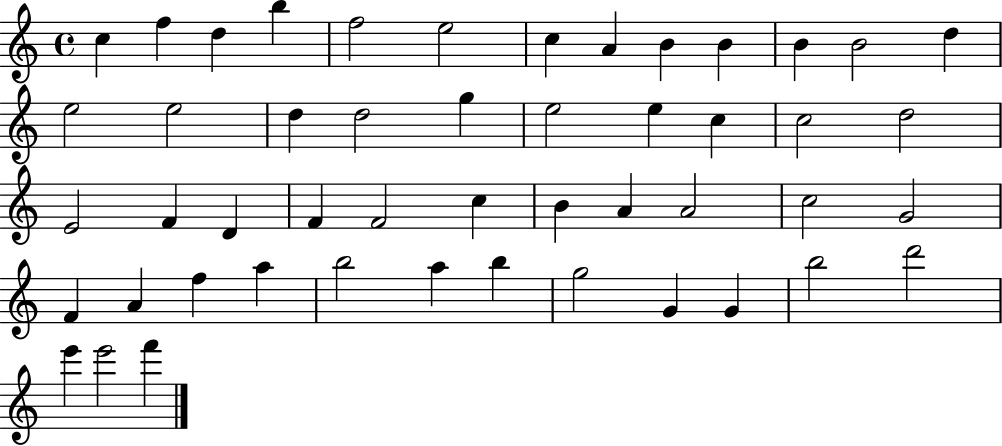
C5/q F5/q D5/q B5/q F5/h E5/h C5/q A4/q B4/q B4/q B4/q B4/h D5/q E5/h E5/h D5/q D5/h G5/q E5/h E5/q C5/q C5/h D5/h E4/h F4/q D4/q F4/q F4/h C5/q B4/q A4/q A4/h C5/h G4/h F4/q A4/q F5/q A5/q B5/h A5/q B5/q G5/h G4/q G4/q B5/h D6/h E6/q E6/h F6/q